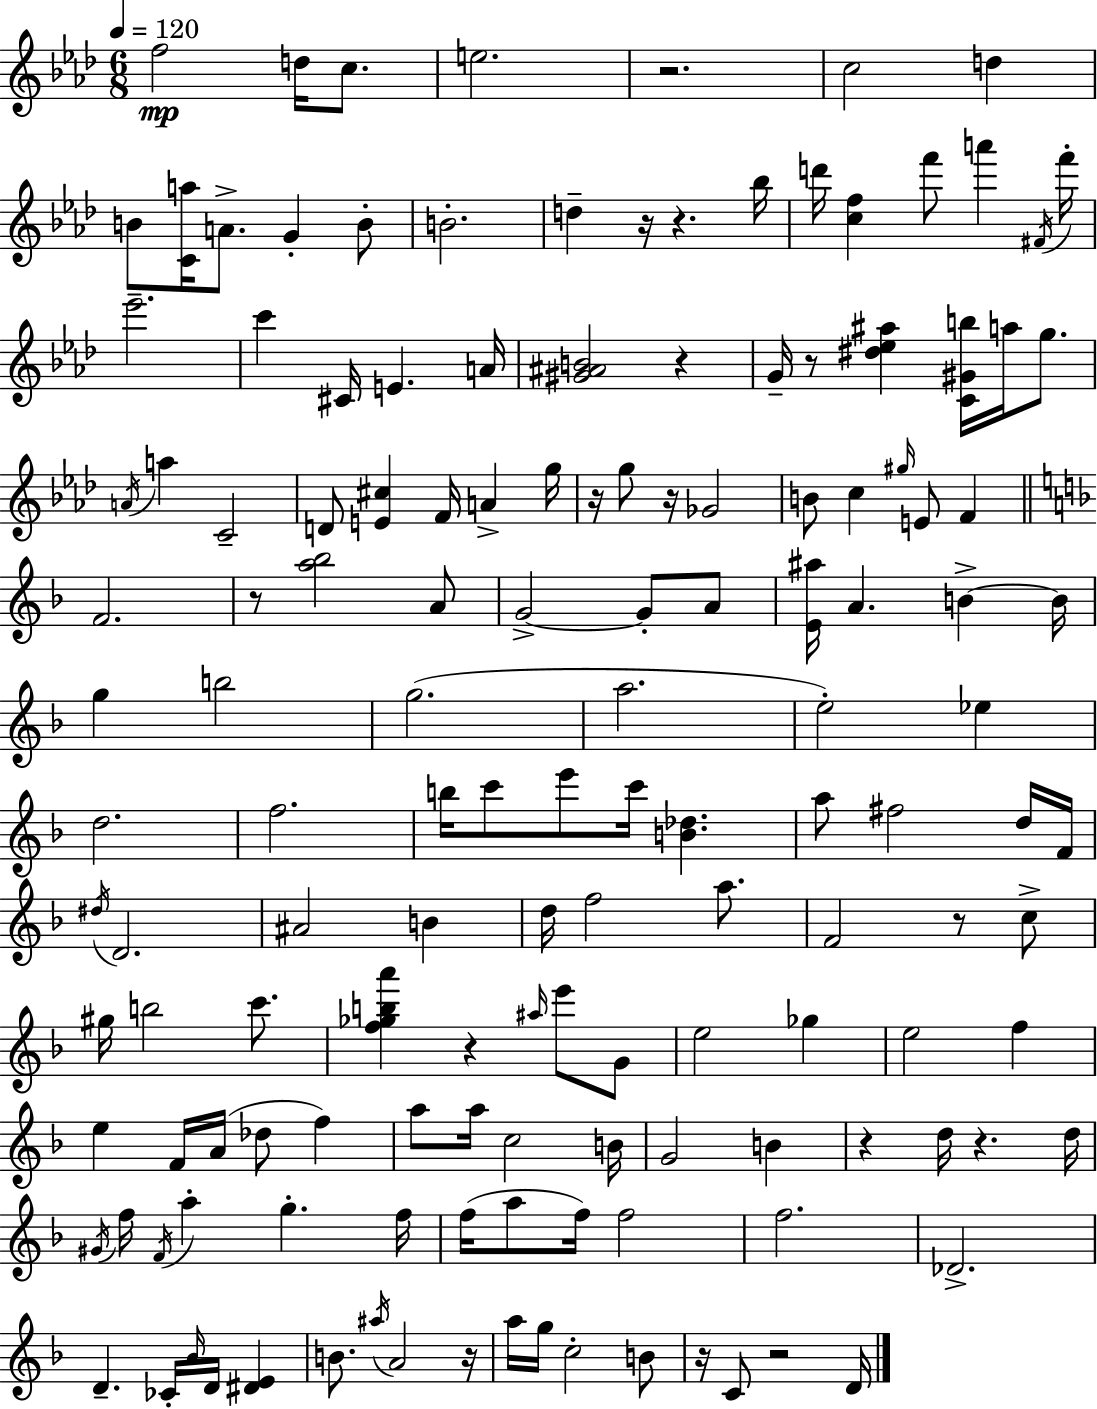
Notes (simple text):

F5/h D5/s C5/e. E5/h. R/h. C5/h D5/q B4/e [C4,A5]/s A4/e. G4/q B4/e B4/h. D5/q R/s R/q. Bb5/s D6/s [C5,F5]/q F6/e A6/q {F#4/s} F6/s Eb6/h. C6/q C#4/s E4/q. A4/s [G#4,A#4,B4]/h R/q G4/s R/e [D#5,Eb5,A#5]/q [C4,G#4,B5]/s A5/s G5/e. {A4/s} A5/q C4/h D4/e [E4,C#5]/q F4/s A4/q G5/s R/s G5/e R/s Gb4/h B4/e C5/q {G#5/s} E4/e F4/q F4/h. R/e [A5,Bb5]/h A4/e G4/h G4/e A4/e [E4,A#5]/s A4/q. B4/q B4/s G5/q B5/h G5/h. A5/h. E5/h Eb5/q D5/h. F5/h. B5/s C6/e E6/e C6/s [B4,Db5]/q. A5/e F#5/h D5/s F4/s {D#5/s} D4/h. A#4/h B4/q D5/s F5/h A5/e. F4/h R/e C5/e G#5/s B5/h C6/e. [F5,Gb5,B5,A6]/q R/q {A#5/s} E6/e G4/e E5/h Gb5/q E5/h F5/q E5/q F4/s A4/s Db5/e F5/q A5/e A5/s C5/h B4/s G4/h B4/q R/q D5/s R/q. D5/s {G#4/s} F5/s {F4/s} A5/q G5/q. F5/s F5/s A5/e F5/s F5/h F5/h. Db4/h. D4/q. Cb4/s {Bb4/s} D4/s [D#4,E4]/q B4/e. {A#5/s} A4/h R/s A5/s G5/s C5/h B4/e R/s C4/e R/h D4/s